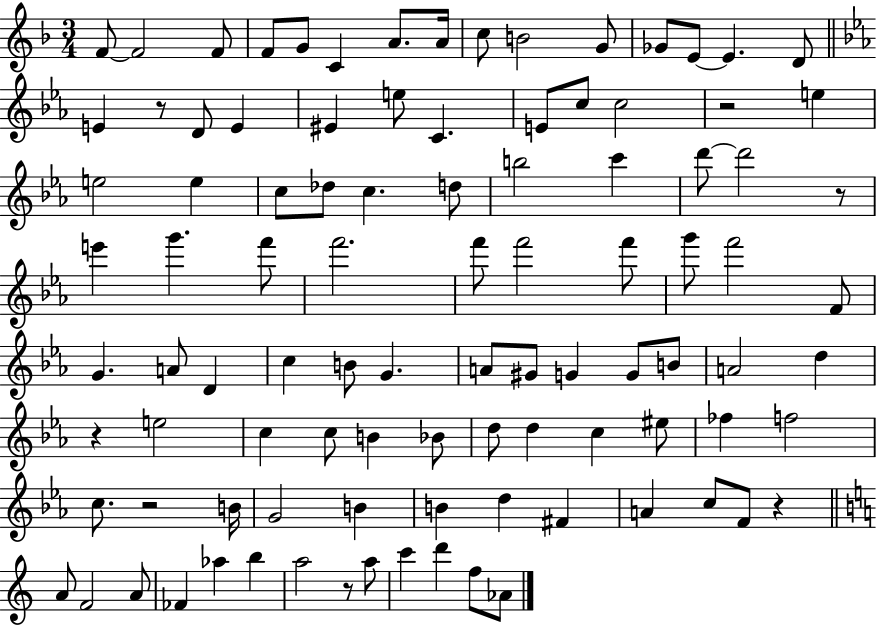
{
  \clef treble
  \numericTimeSignature
  \time 3/4
  \key f \major
  f'8~ f'2 f'8 | f'8 g'8 c'4 a'8. a'16 | c''8 b'2 g'8 | ges'8 e'8~ e'4. d'8 | \break \bar "||" \break \key ees \major e'4 r8 d'8 e'4 | eis'4 e''8 c'4. | e'8 c''8 c''2 | r2 e''4 | \break e''2 e''4 | c''8 des''8 c''4. d''8 | b''2 c'''4 | d'''8~ d'''2 r8 | \break e'''4 g'''4. f'''8 | f'''2. | f'''8 f'''2 f'''8 | g'''8 f'''2 f'8 | \break g'4. a'8 d'4 | c''4 b'8 g'4. | a'8 gis'8 g'4 g'8 b'8 | a'2 d''4 | \break r4 e''2 | c''4 c''8 b'4 bes'8 | d''8 d''4 c''4 eis''8 | fes''4 f''2 | \break c''8. r2 b'16 | g'2 b'4 | b'4 d''4 fis'4 | a'4 c''8 f'8 r4 | \break \bar "||" \break \key a \minor a'8 f'2 a'8 | fes'4 aes''4 b''4 | a''2 r8 a''8 | c'''4 d'''4 f''8 aes'8 | \break \bar "|."
}